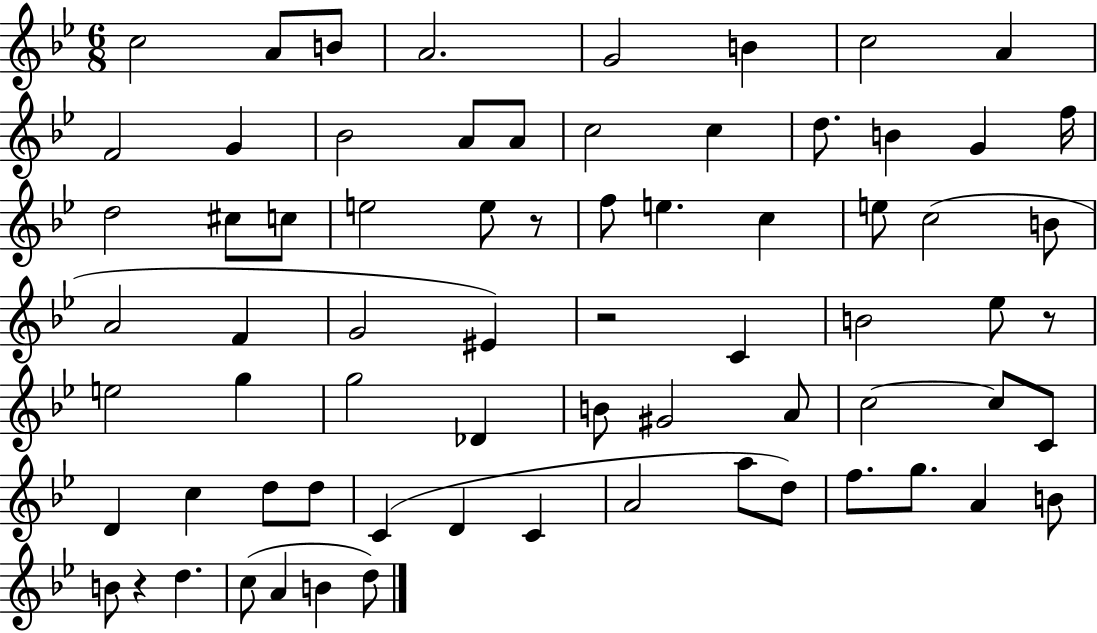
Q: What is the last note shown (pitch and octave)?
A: D5